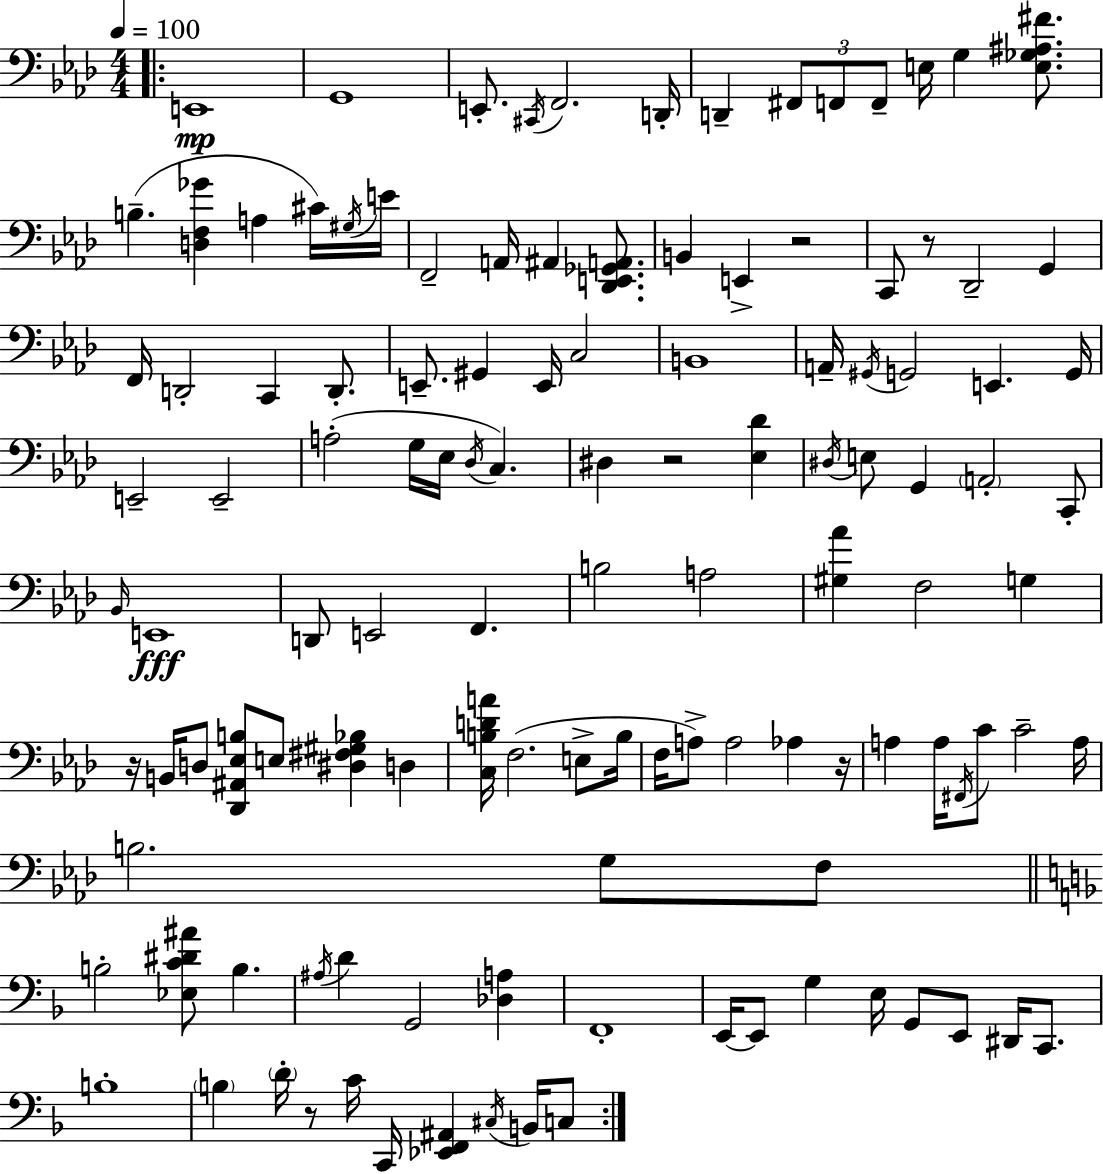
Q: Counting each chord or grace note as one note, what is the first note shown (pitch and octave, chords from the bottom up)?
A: E2